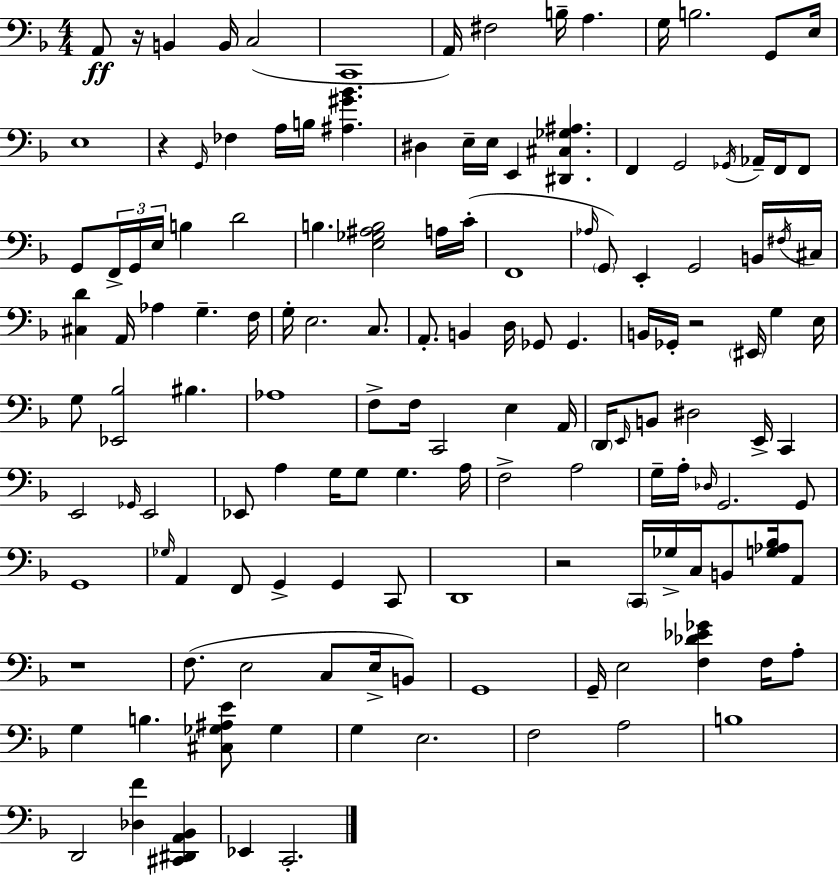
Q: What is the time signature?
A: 4/4